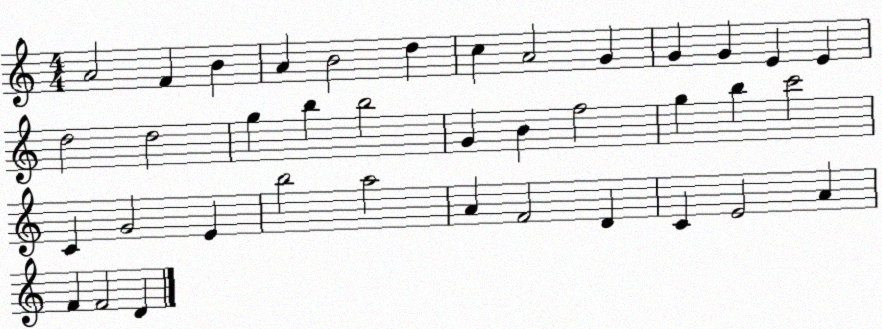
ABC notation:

X:1
T:
M:4/4
L:1/8
K:C
A4 F2 B2 | A2 B4 d2 | c2 A4 G2 | G2 G2 E2 E2 |
d4 d4 | g2 b2 b4 | G2 B2 f4 | g2 b2 c'4 |
C2 G4 E2 | b4 a4 | A2 F4 D2 | C2 E4 A2 |
F2 F4 D2 |]